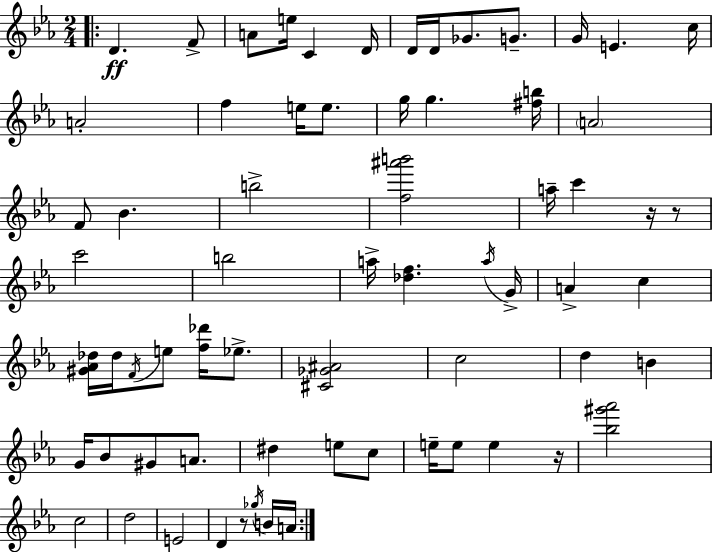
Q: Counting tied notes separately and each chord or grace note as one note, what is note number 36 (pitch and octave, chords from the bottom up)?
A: [G#4,Ab4,Db5]